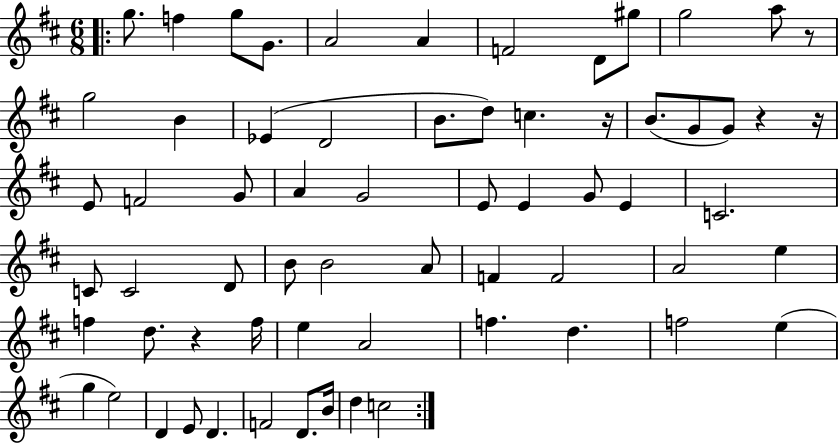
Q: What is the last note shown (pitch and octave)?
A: C5